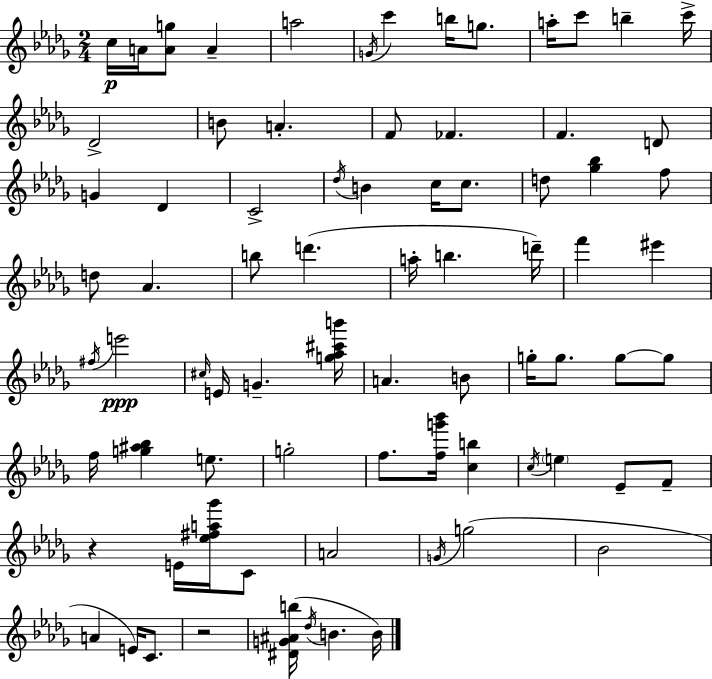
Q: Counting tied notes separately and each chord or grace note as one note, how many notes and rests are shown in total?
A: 78